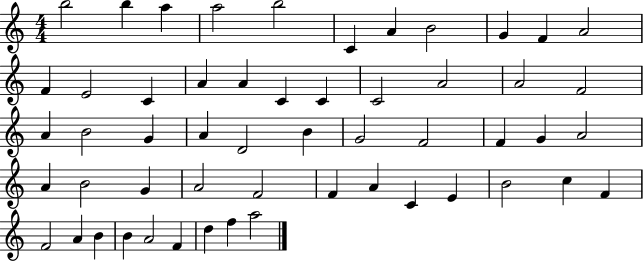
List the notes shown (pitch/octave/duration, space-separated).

B5/h B5/q A5/q A5/h B5/h C4/q A4/q B4/h G4/q F4/q A4/h F4/q E4/h C4/q A4/q A4/q C4/q C4/q C4/h A4/h A4/h F4/h A4/q B4/h G4/q A4/q D4/h B4/q G4/h F4/h F4/q G4/q A4/h A4/q B4/h G4/q A4/h F4/h F4/q A4/q C4/q E4/q B4/h C5/q F4/q F4/h A4/q B4/q B4/q A4/h F4/q D5/q F5/q A5/h